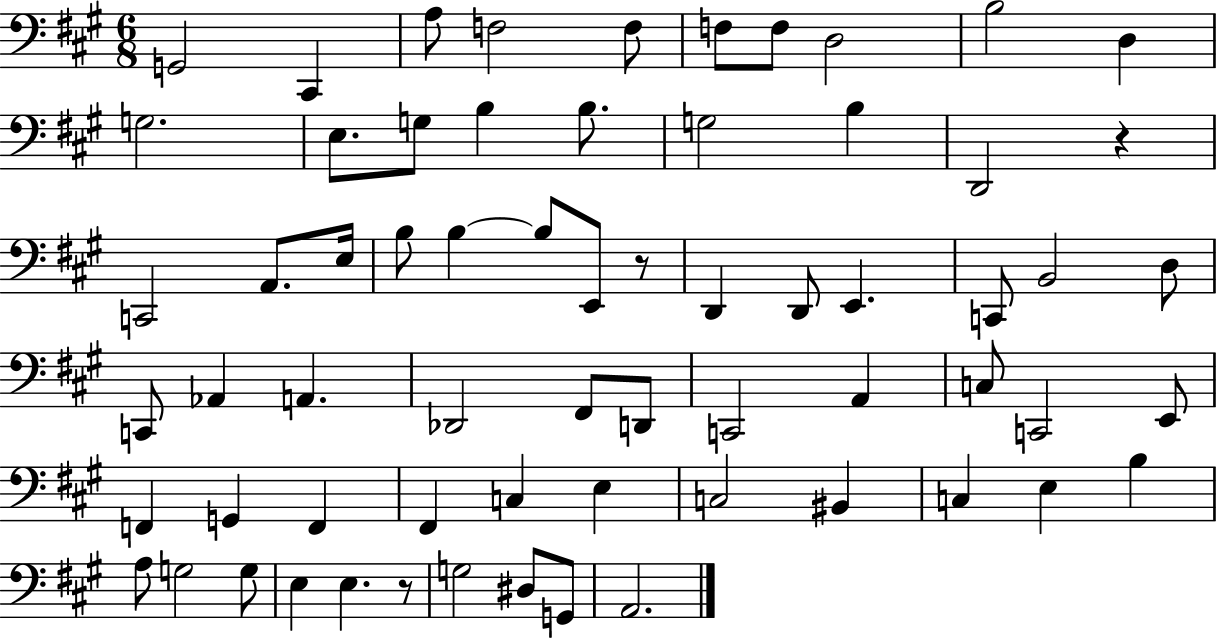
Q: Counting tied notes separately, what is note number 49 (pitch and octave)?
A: C3